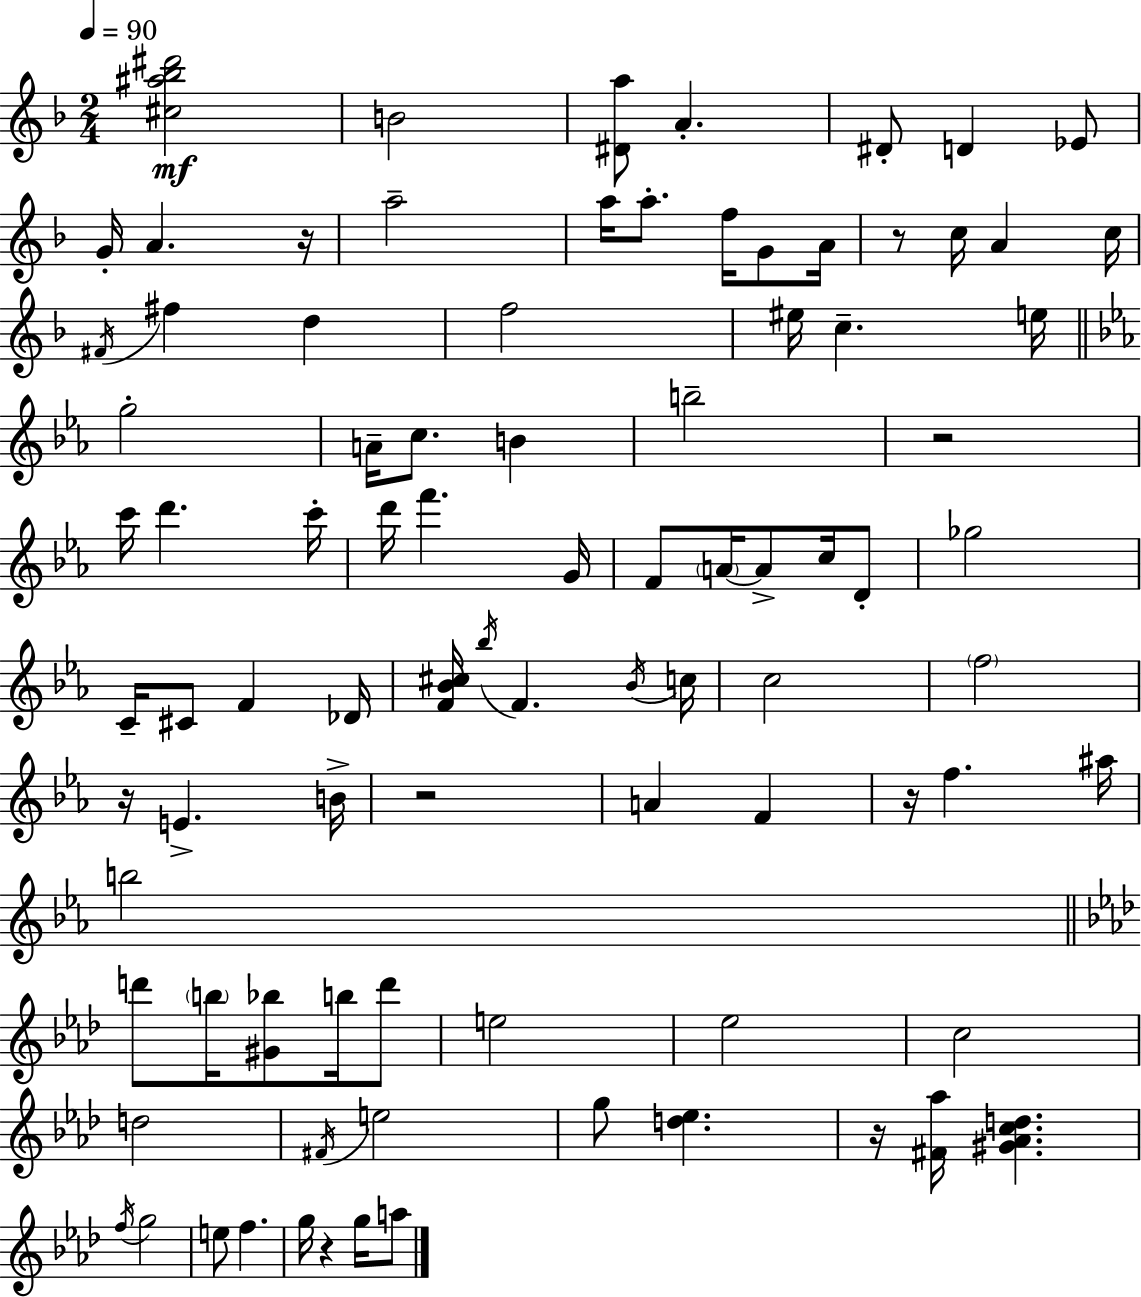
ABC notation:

X:1
T:
M:2/4
L:1/8
Q:1/4=90
K:F
!mf![^c^ab^d']4 | =B4 | [^Da] .A3 | .^D =D2 _E |
.G/2 A3 z/2 | !tenuto!a4 | a/2 .a3/2 f/2 G A/2 | z c/2 A2 c/2 |
{/^F/2} ^f2 d2 | f4 | ^e/2 !tenuto!c3 =e/2 ||
K:Eb
.g4 | !tenuto!=A/2 c3/2 =B2 | !tenuto!=b4 | z4 |
c'/2 d'3 .c'/2 | d'/2 f'3 G/2 | F =A/2- !accent!=A c/2 .D | _g4 |
!tenuto!C/2 ^C F2 _D/2 | [FB^c]/2 {/b/2} F3 {/B/2} =c/2 | c4 | f4 |
z/2 !accent!=E3 !accent!=B/2 | z4 | =A2 F2 | z/2 f3 ^a/2 |
=b4 ||
K:Ab
=d' =b/2 [^G_b] =b/2 =d' | =e4 | e4 | c4 |
=d4 | {/^F/2} =e4 | g [=de]3 | z/2 [^Fa]/2 [^GAc=d]3 |
{/f/2} g4 | =e f3 | g/2 z2 g/2 =a |]